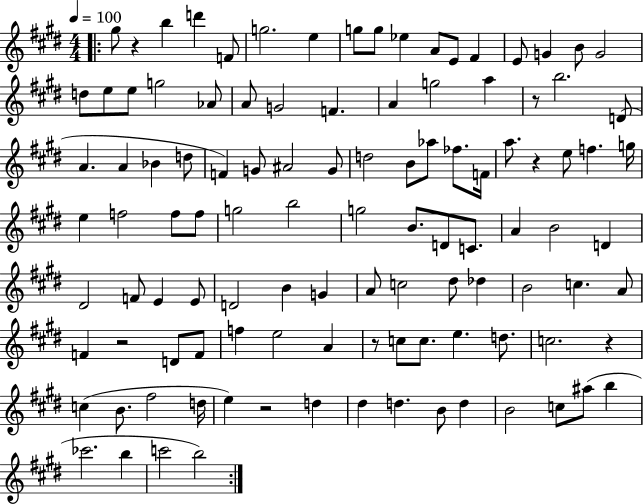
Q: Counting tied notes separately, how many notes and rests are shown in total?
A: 109